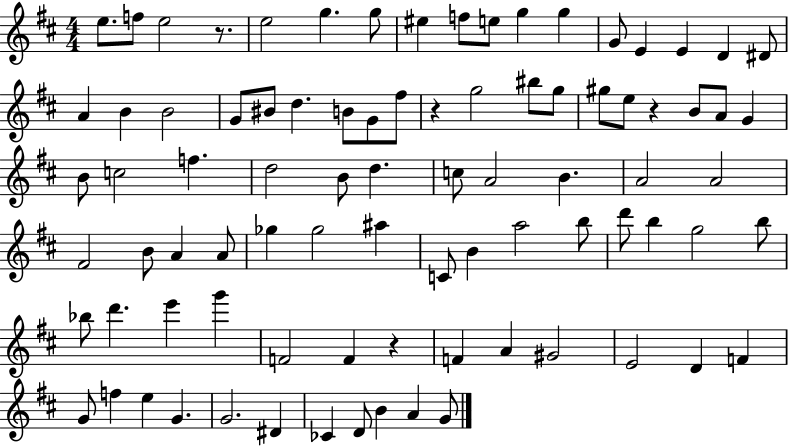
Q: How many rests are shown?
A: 4